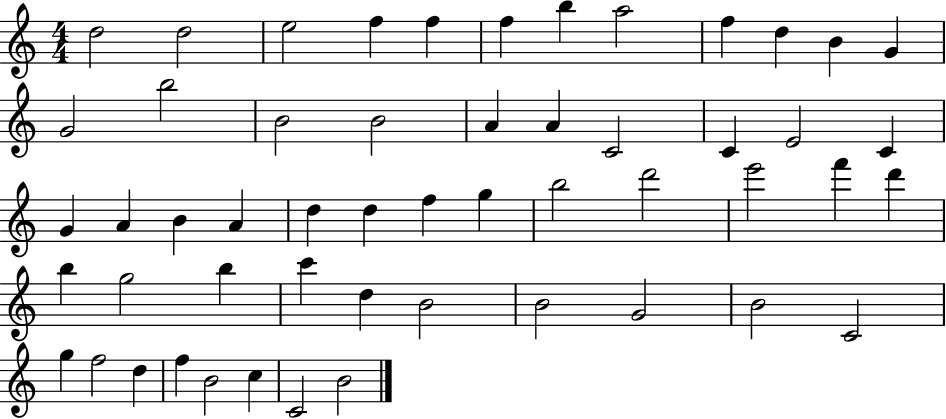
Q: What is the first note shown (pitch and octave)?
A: D5